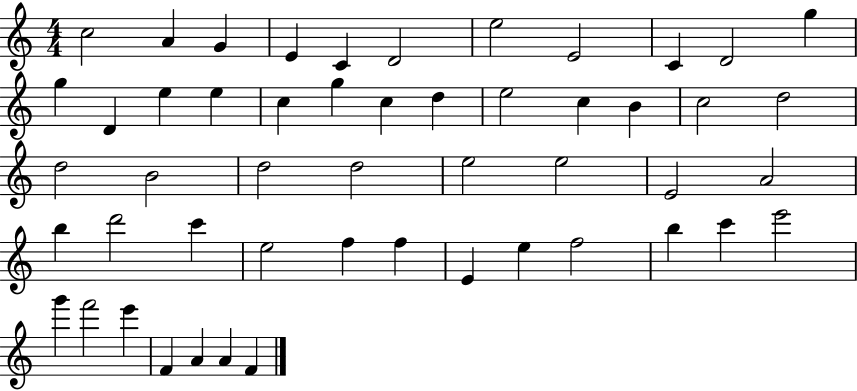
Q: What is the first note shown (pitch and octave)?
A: C5